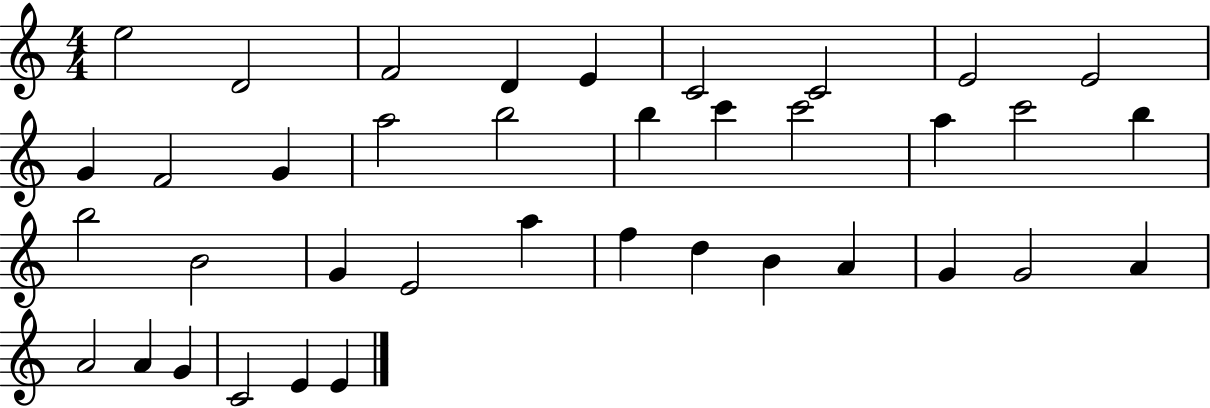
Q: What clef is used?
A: treble